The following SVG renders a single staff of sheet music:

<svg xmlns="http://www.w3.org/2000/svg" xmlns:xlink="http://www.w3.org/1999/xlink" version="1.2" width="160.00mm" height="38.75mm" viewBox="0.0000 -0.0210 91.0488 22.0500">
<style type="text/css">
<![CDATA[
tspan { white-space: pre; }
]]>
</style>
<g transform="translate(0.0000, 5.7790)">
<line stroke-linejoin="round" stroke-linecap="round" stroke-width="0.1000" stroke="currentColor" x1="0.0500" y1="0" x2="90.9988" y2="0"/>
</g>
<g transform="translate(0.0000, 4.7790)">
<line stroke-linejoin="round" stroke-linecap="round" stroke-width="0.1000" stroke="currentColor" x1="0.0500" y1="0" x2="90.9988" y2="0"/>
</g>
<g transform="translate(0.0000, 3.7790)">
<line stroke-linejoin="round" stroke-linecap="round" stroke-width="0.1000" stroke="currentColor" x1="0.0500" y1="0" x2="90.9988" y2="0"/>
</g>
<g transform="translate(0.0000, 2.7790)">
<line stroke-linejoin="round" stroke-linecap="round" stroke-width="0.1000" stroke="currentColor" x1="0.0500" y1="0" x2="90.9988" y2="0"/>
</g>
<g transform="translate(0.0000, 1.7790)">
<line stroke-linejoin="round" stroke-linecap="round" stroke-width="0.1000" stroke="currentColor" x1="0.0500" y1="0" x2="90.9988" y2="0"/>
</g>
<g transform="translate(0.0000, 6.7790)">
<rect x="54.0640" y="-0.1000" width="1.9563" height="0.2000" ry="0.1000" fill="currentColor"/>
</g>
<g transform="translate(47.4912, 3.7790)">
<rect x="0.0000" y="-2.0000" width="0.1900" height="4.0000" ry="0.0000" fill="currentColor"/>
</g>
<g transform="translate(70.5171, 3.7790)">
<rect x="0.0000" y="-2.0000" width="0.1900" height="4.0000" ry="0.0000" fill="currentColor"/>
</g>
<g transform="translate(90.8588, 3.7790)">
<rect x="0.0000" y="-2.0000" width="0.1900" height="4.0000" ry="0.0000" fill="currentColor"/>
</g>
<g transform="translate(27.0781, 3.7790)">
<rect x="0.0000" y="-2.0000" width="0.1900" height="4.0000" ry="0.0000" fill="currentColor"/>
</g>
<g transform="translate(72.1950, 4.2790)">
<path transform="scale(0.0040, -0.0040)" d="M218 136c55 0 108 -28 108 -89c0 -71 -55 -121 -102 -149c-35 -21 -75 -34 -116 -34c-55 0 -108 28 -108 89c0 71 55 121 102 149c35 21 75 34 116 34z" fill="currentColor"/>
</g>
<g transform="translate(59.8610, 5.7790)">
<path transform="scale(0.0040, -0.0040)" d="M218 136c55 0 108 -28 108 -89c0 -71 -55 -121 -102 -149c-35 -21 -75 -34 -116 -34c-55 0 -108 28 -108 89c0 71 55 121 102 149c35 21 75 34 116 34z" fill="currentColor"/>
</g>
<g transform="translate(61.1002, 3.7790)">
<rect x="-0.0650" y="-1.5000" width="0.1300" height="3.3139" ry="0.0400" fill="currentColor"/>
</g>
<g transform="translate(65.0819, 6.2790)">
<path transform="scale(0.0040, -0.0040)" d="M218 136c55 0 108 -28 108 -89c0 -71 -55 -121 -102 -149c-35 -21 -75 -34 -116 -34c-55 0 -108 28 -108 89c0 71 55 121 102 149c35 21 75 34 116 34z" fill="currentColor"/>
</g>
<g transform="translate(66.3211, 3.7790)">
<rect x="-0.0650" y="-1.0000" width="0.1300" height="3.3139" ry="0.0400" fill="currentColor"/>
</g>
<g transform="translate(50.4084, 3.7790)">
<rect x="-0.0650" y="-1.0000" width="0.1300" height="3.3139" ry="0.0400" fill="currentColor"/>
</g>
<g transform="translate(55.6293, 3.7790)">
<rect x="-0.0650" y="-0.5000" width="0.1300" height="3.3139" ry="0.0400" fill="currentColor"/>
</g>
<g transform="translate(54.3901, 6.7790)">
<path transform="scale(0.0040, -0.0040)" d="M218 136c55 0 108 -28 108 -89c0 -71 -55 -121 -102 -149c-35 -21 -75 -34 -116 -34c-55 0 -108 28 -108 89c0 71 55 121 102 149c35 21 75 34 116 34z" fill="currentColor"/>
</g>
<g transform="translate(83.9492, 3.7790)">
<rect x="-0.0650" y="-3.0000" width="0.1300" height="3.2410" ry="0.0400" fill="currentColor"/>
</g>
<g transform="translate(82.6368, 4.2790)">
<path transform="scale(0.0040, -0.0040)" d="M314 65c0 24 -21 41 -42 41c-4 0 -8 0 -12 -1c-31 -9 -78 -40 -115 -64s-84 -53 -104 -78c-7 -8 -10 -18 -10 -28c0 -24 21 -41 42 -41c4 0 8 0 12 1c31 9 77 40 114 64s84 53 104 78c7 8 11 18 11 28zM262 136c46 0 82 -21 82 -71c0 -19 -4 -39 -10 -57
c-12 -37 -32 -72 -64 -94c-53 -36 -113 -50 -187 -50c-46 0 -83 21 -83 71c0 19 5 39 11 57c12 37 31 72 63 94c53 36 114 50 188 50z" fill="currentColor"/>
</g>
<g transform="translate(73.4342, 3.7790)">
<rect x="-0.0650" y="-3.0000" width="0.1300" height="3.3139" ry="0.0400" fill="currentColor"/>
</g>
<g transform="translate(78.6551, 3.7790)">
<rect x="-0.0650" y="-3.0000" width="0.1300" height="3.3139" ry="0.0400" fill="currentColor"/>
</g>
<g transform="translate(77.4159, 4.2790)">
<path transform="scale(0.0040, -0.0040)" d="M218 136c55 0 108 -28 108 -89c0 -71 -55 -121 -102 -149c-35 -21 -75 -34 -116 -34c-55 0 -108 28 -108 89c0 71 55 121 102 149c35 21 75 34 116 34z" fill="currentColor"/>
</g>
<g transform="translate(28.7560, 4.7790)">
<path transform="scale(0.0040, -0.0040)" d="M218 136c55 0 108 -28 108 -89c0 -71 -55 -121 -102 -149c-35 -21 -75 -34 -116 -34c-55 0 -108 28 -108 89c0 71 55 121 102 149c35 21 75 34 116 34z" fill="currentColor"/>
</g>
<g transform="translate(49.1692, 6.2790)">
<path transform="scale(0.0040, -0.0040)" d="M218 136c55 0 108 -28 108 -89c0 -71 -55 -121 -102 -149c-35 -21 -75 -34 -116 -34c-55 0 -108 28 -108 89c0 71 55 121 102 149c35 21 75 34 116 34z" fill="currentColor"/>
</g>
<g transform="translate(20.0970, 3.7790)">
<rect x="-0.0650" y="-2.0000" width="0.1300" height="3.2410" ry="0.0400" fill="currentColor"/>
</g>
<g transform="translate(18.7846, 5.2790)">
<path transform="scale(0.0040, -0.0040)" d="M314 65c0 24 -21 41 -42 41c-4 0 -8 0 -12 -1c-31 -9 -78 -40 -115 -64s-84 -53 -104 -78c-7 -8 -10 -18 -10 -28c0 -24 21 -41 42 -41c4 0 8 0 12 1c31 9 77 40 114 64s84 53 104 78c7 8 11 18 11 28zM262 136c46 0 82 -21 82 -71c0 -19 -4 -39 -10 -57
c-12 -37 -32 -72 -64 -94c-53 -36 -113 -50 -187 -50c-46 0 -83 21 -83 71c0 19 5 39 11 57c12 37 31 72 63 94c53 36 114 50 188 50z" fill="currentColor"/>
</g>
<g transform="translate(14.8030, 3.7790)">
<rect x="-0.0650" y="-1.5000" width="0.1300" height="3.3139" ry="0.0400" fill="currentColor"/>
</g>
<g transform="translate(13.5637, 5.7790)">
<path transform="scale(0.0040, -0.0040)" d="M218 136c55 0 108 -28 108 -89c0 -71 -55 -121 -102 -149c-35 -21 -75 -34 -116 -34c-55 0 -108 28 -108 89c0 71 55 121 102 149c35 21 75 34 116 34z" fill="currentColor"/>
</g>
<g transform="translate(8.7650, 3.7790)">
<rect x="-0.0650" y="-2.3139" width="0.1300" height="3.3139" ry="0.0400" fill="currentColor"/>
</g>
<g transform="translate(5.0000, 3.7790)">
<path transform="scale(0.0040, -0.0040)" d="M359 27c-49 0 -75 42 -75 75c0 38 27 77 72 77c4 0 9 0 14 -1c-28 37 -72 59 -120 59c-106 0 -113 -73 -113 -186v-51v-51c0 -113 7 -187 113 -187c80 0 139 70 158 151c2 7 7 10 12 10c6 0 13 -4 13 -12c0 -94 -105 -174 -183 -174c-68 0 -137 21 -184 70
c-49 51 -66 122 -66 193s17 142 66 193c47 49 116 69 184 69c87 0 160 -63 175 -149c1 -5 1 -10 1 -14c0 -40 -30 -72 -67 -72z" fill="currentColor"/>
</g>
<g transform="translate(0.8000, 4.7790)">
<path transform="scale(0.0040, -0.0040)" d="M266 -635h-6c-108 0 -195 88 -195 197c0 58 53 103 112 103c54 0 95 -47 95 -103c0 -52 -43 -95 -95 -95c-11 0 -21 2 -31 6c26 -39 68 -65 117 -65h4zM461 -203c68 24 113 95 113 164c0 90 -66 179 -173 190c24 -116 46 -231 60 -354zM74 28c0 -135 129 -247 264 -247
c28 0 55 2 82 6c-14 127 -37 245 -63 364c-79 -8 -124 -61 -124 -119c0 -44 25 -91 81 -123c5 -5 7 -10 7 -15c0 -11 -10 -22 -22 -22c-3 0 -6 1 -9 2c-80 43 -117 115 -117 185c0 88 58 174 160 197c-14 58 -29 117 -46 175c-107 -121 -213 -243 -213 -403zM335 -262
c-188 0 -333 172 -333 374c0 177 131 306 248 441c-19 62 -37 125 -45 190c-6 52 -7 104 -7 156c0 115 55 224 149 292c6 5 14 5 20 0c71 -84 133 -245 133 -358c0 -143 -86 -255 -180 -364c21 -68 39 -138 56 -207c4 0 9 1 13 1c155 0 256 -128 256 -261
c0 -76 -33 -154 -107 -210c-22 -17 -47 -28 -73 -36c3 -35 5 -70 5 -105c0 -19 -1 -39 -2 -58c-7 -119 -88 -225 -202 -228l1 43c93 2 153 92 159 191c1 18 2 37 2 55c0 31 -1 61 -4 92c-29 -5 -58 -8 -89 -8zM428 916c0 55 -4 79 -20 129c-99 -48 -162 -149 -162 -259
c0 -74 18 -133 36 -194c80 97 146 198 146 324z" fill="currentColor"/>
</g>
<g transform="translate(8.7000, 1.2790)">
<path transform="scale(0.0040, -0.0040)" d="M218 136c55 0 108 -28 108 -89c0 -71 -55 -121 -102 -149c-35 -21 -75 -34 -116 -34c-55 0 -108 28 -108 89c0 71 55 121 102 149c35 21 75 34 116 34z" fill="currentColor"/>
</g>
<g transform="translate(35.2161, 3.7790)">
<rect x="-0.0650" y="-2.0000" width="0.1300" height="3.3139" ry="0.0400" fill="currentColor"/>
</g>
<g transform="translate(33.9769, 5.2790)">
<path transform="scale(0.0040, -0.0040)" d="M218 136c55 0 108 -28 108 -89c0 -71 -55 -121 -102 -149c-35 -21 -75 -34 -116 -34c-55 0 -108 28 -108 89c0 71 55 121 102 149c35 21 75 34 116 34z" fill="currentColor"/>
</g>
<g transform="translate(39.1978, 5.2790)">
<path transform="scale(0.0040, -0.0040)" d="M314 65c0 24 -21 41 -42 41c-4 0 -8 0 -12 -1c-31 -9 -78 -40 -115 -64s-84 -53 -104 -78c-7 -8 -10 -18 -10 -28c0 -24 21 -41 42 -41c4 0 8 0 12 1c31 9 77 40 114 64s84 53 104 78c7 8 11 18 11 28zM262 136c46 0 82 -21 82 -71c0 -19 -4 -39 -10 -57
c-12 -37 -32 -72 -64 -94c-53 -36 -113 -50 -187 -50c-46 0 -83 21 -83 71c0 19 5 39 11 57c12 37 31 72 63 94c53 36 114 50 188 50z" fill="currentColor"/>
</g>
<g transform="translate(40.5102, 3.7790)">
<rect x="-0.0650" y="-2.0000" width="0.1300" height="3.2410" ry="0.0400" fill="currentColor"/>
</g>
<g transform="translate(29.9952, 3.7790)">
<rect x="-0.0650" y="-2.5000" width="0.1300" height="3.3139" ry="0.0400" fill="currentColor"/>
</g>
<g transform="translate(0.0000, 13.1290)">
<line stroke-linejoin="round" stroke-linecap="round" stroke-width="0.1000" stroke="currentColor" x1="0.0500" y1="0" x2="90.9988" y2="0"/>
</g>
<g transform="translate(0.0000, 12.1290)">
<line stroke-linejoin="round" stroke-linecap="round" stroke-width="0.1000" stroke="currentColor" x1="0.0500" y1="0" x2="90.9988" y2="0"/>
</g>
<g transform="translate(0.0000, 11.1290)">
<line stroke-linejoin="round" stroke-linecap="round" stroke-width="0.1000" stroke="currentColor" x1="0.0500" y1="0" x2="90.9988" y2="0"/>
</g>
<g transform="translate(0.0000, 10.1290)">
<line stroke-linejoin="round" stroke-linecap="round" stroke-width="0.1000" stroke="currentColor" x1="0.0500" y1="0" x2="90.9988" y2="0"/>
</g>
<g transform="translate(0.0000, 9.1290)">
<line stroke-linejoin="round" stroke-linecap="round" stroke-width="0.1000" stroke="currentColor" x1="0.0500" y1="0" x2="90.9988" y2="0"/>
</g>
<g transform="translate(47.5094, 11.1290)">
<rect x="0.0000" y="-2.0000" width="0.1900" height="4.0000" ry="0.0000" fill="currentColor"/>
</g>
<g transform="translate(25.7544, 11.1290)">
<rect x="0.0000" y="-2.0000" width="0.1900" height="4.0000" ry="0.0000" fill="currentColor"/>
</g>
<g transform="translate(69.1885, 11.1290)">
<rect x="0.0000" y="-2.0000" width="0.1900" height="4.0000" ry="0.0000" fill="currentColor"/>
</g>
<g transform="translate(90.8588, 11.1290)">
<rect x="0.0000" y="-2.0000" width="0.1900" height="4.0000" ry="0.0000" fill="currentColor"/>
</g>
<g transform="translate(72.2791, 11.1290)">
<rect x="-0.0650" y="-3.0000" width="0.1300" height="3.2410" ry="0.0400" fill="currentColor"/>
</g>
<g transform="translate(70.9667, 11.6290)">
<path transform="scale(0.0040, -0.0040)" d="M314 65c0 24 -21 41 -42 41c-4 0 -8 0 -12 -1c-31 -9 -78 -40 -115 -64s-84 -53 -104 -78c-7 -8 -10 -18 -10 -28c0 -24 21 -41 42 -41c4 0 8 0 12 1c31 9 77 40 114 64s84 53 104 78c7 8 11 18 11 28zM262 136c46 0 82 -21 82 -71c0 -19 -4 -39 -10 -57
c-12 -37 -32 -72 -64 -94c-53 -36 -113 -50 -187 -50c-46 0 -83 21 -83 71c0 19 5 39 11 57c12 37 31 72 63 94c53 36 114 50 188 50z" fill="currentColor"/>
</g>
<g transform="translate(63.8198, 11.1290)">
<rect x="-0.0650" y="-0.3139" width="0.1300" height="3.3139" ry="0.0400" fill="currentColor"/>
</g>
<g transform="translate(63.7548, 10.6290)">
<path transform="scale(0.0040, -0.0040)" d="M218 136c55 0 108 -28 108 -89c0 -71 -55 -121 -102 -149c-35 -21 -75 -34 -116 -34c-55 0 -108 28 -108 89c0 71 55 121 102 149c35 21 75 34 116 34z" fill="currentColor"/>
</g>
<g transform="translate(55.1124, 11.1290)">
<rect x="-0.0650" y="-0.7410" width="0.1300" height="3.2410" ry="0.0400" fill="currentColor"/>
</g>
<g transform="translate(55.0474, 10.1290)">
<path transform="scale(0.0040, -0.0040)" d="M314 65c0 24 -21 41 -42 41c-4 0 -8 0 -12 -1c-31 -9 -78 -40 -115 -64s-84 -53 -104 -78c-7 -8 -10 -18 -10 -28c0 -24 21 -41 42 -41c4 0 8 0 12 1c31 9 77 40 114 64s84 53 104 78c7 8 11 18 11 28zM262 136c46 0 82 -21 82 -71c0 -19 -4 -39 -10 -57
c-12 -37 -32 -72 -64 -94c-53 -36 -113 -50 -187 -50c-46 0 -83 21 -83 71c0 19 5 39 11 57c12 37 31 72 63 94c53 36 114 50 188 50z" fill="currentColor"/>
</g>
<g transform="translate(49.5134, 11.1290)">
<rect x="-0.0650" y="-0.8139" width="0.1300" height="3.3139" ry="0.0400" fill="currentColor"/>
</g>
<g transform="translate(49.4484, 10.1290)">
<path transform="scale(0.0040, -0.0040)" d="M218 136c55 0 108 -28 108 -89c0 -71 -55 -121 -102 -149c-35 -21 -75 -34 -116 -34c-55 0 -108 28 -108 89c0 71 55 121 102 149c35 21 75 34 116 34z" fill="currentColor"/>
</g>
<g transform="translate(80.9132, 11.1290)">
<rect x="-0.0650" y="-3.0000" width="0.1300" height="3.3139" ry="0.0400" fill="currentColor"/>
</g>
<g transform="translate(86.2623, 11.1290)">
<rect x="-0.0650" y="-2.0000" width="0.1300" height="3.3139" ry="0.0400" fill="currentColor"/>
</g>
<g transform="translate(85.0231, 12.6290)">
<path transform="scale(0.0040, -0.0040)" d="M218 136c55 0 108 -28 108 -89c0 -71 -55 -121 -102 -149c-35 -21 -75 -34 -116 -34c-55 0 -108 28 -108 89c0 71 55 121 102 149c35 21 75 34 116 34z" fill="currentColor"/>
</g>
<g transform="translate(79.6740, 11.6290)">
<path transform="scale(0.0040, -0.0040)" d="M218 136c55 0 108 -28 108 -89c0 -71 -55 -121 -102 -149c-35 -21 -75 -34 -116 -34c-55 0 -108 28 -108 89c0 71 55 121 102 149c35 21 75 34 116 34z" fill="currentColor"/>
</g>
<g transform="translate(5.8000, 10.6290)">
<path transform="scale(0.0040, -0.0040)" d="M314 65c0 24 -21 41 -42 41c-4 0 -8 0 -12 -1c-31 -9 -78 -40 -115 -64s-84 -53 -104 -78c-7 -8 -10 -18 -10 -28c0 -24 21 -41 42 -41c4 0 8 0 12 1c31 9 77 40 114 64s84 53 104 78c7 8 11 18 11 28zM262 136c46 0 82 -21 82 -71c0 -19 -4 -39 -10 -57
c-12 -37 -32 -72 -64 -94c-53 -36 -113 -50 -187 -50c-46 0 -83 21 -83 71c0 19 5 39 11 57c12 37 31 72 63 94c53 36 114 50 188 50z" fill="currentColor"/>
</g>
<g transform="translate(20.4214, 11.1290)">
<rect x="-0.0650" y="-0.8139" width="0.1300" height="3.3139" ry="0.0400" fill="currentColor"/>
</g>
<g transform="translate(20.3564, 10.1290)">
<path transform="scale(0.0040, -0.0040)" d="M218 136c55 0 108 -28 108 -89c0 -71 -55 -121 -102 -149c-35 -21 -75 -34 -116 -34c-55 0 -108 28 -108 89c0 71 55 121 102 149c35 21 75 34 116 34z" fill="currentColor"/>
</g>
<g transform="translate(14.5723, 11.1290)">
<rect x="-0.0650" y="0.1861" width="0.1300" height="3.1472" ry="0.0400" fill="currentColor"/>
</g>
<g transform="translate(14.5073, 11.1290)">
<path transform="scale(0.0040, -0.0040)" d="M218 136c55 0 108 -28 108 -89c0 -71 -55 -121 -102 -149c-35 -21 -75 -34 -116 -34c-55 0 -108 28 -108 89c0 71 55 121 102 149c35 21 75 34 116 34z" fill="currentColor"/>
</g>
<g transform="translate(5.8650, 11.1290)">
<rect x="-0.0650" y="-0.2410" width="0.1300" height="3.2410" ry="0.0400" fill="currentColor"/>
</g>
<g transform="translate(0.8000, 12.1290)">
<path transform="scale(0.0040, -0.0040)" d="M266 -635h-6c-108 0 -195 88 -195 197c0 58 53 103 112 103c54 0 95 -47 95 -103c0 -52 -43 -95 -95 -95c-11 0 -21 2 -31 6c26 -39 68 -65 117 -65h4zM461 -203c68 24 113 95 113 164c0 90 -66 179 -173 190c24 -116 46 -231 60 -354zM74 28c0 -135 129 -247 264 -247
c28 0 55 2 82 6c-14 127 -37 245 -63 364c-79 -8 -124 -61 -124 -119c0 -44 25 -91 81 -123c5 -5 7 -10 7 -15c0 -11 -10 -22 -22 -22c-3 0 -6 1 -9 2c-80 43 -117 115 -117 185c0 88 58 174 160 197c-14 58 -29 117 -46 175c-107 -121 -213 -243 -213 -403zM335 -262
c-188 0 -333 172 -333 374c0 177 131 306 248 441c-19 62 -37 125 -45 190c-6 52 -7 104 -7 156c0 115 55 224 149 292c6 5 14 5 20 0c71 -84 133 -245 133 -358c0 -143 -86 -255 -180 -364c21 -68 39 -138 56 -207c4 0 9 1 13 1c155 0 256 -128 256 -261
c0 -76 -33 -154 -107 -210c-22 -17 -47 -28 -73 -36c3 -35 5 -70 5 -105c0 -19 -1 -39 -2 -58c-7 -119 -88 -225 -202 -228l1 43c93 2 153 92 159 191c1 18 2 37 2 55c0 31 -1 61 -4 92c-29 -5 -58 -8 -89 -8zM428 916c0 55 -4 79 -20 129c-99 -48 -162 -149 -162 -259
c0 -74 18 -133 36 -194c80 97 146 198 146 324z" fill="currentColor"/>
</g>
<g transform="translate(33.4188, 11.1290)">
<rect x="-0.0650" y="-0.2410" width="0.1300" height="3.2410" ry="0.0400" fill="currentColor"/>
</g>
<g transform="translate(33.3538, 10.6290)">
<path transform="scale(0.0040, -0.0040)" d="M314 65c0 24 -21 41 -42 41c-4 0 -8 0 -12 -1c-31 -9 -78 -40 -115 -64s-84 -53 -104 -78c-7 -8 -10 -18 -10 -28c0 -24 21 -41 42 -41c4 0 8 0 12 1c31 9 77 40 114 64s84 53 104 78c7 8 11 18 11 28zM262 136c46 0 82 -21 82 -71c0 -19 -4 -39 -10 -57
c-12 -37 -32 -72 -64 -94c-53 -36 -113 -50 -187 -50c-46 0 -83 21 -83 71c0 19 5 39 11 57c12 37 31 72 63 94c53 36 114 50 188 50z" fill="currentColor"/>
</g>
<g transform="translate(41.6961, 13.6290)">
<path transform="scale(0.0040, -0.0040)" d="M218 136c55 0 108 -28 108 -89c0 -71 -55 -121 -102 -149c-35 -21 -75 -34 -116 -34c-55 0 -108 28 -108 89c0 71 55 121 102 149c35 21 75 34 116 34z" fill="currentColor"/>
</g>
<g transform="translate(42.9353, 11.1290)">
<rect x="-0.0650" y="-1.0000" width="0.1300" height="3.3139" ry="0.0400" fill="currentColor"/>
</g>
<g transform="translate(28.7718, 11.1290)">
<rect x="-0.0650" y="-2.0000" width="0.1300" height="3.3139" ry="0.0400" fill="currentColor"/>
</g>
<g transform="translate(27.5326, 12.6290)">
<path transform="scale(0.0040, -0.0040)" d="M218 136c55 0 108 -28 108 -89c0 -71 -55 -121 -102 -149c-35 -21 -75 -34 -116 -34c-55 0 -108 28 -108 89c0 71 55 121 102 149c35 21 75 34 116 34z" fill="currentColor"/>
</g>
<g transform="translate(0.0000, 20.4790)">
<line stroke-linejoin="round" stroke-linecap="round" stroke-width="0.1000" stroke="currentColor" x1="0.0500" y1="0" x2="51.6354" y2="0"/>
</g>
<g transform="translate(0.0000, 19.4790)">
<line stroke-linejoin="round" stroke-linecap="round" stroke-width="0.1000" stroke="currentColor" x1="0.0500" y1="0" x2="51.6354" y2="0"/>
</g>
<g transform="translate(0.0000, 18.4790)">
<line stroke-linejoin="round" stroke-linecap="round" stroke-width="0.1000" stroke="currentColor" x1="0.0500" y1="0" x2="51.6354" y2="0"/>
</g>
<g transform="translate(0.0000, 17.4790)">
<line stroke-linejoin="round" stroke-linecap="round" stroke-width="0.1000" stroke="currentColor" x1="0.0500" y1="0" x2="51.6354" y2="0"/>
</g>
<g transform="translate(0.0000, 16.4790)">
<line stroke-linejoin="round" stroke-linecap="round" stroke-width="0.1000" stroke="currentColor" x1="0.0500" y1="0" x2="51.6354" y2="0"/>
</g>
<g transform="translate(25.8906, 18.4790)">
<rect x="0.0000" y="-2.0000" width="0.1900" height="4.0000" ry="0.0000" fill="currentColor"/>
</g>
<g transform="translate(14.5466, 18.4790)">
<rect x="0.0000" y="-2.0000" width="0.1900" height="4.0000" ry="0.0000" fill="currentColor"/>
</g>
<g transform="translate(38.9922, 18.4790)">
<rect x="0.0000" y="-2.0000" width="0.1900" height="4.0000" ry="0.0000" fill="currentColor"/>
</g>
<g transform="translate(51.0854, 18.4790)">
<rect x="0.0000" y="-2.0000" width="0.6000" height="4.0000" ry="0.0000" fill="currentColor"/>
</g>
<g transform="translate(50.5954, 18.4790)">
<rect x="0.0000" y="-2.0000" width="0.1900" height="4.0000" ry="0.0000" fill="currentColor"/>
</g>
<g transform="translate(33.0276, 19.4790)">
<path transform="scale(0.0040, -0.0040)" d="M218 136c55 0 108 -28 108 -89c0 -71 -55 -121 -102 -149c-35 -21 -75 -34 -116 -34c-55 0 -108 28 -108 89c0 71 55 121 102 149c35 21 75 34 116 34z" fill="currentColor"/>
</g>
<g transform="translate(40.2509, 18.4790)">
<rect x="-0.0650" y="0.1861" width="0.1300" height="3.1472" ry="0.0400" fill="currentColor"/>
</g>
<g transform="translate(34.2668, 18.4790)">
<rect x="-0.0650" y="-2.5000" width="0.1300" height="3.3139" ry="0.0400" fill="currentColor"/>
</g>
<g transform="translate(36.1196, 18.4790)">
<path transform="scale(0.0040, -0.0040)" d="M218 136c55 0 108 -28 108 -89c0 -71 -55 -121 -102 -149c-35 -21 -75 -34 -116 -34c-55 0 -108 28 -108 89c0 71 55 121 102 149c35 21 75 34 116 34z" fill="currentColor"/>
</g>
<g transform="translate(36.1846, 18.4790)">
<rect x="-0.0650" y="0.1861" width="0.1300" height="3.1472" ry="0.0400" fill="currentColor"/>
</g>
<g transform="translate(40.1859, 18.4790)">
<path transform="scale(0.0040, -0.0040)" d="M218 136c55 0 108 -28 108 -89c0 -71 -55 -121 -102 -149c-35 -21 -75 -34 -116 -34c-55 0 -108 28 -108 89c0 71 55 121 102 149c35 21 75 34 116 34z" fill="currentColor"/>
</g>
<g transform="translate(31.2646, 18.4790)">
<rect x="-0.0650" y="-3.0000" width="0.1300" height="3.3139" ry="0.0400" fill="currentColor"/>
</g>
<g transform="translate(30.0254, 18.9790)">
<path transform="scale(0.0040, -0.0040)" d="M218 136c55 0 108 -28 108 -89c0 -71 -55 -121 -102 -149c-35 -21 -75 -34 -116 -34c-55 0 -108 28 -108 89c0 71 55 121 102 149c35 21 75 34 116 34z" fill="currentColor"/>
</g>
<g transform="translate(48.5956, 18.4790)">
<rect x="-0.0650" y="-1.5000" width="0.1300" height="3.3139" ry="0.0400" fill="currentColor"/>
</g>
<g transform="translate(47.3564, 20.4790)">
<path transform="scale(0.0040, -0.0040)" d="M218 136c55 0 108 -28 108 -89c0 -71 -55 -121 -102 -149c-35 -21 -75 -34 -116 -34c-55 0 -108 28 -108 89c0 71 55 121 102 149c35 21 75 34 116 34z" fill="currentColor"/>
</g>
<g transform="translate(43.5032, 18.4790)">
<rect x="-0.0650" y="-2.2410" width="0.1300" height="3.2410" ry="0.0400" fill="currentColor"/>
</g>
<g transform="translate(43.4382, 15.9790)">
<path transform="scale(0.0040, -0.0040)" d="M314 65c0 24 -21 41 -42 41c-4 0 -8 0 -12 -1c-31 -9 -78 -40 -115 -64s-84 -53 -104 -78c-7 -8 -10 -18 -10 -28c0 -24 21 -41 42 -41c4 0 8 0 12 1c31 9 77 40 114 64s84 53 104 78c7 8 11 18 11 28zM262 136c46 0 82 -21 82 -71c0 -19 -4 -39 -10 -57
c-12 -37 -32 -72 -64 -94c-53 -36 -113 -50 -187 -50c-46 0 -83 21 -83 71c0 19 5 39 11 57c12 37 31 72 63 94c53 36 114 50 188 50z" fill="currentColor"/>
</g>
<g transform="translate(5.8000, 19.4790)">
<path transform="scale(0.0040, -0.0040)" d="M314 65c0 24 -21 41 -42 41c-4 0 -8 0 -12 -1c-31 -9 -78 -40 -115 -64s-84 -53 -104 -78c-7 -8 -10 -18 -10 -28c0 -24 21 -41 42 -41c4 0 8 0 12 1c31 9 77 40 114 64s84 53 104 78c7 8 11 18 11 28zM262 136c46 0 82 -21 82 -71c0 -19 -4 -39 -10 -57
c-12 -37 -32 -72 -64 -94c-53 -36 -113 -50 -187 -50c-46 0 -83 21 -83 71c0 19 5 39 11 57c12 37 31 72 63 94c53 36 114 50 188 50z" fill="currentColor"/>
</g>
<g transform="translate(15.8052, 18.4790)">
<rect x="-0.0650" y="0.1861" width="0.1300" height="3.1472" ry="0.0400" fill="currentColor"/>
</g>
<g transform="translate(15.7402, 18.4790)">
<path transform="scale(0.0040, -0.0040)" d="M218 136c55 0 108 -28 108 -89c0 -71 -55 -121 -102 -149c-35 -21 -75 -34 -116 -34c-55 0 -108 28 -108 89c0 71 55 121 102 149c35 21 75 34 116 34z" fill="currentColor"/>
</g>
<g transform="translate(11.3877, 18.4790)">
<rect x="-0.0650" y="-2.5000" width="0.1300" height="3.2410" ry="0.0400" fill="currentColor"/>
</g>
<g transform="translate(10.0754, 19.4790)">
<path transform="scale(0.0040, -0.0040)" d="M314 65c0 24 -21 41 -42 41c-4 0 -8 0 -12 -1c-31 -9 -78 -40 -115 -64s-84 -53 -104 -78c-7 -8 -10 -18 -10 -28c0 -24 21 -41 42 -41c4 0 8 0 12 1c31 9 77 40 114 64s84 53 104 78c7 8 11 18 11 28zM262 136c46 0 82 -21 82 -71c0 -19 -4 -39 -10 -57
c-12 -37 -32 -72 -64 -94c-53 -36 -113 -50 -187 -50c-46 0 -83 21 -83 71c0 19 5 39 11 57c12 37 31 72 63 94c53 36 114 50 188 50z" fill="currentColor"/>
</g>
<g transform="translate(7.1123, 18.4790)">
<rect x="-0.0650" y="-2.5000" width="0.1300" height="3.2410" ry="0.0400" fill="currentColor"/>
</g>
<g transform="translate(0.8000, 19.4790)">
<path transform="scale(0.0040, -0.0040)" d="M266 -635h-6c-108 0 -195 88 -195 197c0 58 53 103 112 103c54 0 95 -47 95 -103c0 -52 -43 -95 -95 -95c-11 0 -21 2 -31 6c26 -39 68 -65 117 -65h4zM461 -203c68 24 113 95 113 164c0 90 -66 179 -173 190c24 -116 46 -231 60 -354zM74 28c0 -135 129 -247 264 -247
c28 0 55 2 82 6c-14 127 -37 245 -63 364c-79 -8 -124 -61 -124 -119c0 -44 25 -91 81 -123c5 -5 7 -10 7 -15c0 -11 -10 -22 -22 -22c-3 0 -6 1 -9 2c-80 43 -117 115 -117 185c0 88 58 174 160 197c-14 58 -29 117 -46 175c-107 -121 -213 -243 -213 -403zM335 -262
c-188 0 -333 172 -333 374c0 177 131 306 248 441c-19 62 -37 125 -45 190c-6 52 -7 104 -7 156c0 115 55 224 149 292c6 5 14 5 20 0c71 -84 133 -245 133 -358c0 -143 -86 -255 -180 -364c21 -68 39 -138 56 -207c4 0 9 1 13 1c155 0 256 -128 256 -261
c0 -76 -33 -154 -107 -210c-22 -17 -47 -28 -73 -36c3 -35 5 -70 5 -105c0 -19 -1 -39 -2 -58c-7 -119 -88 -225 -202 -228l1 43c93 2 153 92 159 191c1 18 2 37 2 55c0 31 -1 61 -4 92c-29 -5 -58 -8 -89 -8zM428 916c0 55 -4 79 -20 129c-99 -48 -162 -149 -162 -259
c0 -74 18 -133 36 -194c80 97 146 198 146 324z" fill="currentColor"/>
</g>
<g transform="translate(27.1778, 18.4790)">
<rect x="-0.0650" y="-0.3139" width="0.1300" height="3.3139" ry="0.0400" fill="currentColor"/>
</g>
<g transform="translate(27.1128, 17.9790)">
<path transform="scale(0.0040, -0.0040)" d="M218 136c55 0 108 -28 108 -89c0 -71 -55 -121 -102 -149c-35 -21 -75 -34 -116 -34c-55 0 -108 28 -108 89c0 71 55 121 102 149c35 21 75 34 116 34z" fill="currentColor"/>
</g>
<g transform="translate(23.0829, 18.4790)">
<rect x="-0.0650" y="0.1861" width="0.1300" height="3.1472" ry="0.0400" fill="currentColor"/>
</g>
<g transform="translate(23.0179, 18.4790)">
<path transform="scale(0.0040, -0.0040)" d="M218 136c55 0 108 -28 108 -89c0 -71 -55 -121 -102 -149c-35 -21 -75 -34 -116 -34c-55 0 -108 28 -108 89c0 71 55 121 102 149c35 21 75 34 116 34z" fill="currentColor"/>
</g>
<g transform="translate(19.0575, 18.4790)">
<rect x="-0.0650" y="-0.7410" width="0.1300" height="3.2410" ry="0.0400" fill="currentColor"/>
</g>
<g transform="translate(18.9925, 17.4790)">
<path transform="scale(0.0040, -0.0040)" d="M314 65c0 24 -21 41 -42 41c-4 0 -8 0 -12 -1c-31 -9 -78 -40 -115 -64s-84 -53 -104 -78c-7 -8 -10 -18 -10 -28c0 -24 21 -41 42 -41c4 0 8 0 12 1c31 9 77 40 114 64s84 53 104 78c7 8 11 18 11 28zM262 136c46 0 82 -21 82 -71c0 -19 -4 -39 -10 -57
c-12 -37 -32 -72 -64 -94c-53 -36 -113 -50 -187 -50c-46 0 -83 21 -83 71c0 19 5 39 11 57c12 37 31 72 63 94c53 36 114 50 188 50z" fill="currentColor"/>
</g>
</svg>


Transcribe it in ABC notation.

X:1
T:
M:C
L:1/8
K:C
g2 E2 F4 | G2 F2 F4 | D2 C2 E2 D2 | A2 A2 A4 |
c4 B2 d2 | F2 c4 D2 | d2 d4 c2 | A4 A2 F2 |
G4 G4 | B2 d4 B2 | c2 A2 G2 B2 | B2 g4 E2 |]